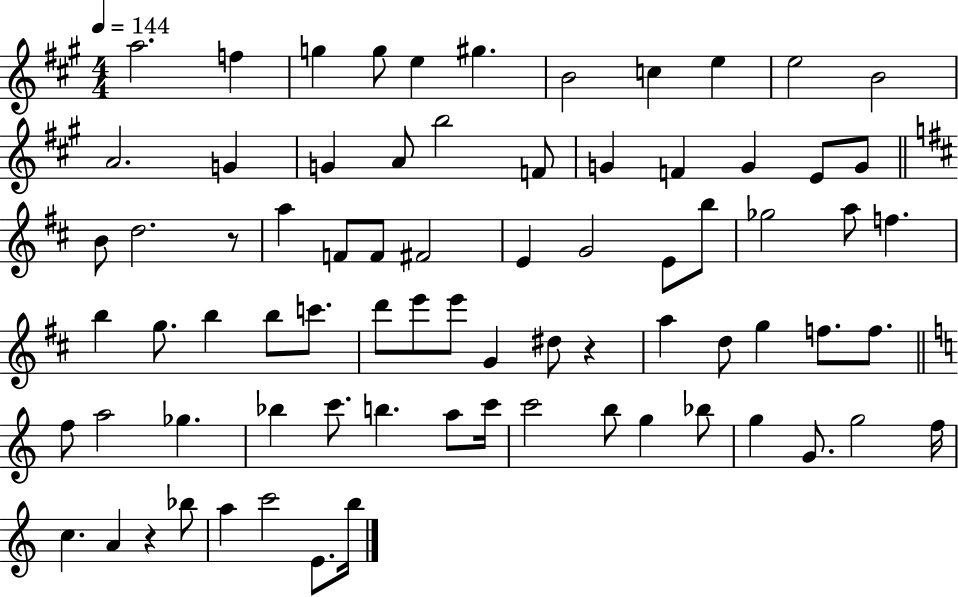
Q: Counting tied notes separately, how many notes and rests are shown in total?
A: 76